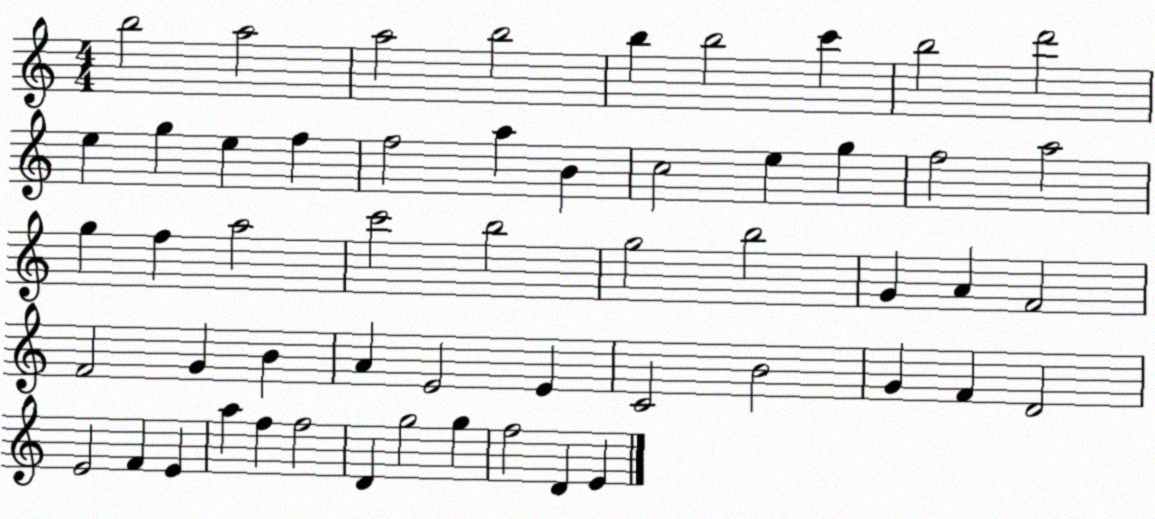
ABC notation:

X:1
T:
M:4/4
L:1/8
K:C
b4 a4 | a4 b4 | b2 b4 c'2 | b4 d'4 |
e2 g2 e2 f2 | f4 a2 B2 | c4 e2 g2 | f4 a4 |
g2 f2 a4 | c'4 b4 | g4 b4 | G2 A2 F4 |
F4 G2 B2 | A2 E4 E2 | C4 B4 | G2 F2 D4 |
E4 F2 E2 | a2 f2 f4 | D2 g4 g2 | f4 D2 E2 |]